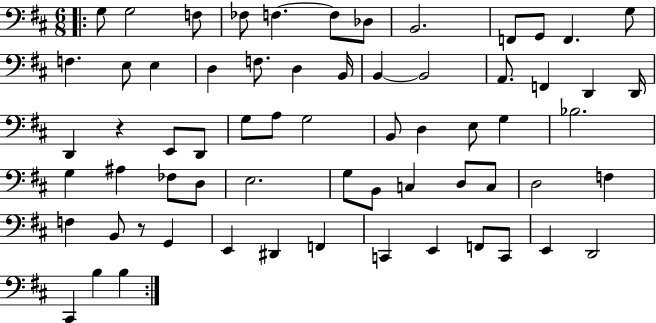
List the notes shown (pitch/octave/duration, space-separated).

G3/e G3/h F3/e Fb3/e F3/q. F3/e Db3/e B2/h. F2/e G2/e F2/q. G3/e F3/q. E3/e E3/q D3/q F3/e. D3/q B2/s B2/q B2/h A2/e. F2/q D2/q D2/s D2/q R/q E2/e D2/e G3/e A3/e G3/h B2/e D3/q E3/e G3/q Bb3/h. G3/q A#3/q Fb3/e D3/e E3/h. G3/e B2/e C3/q D3/e C3/e D3/h F3/q F3/q B2/e R/e G2/q E2/q D#2/q F2/q C2/q E2/q F2/e C2/e E2/q D2/h C#2/q B3/q B3/q